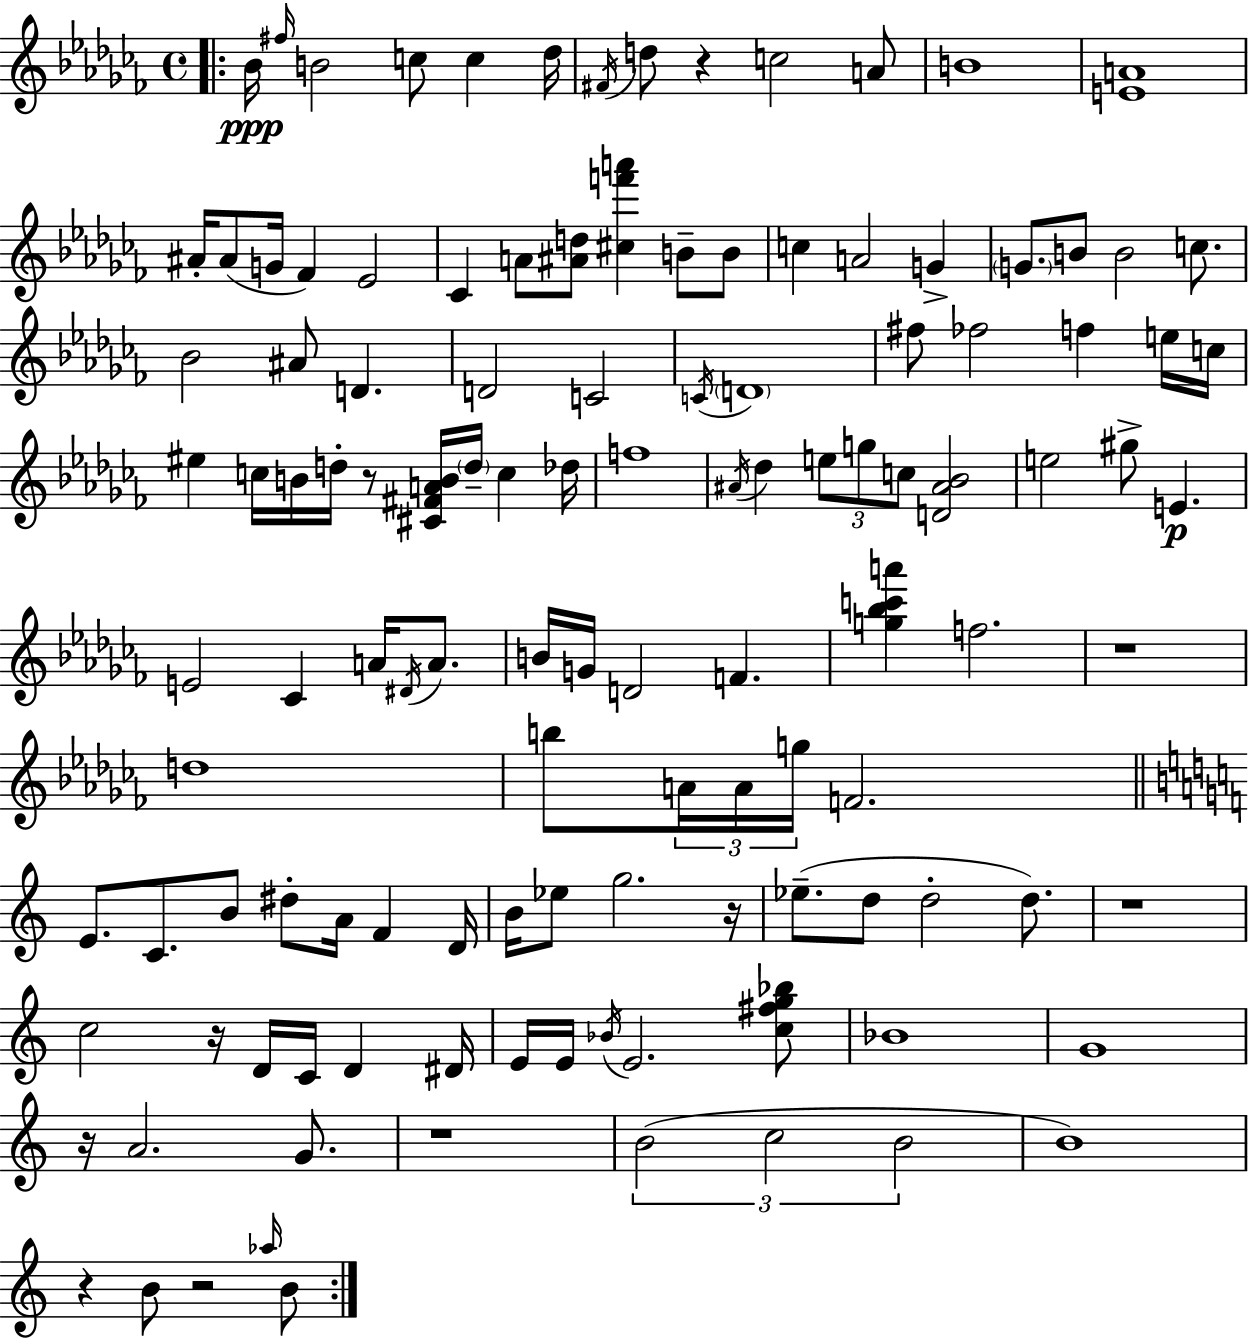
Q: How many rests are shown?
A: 10